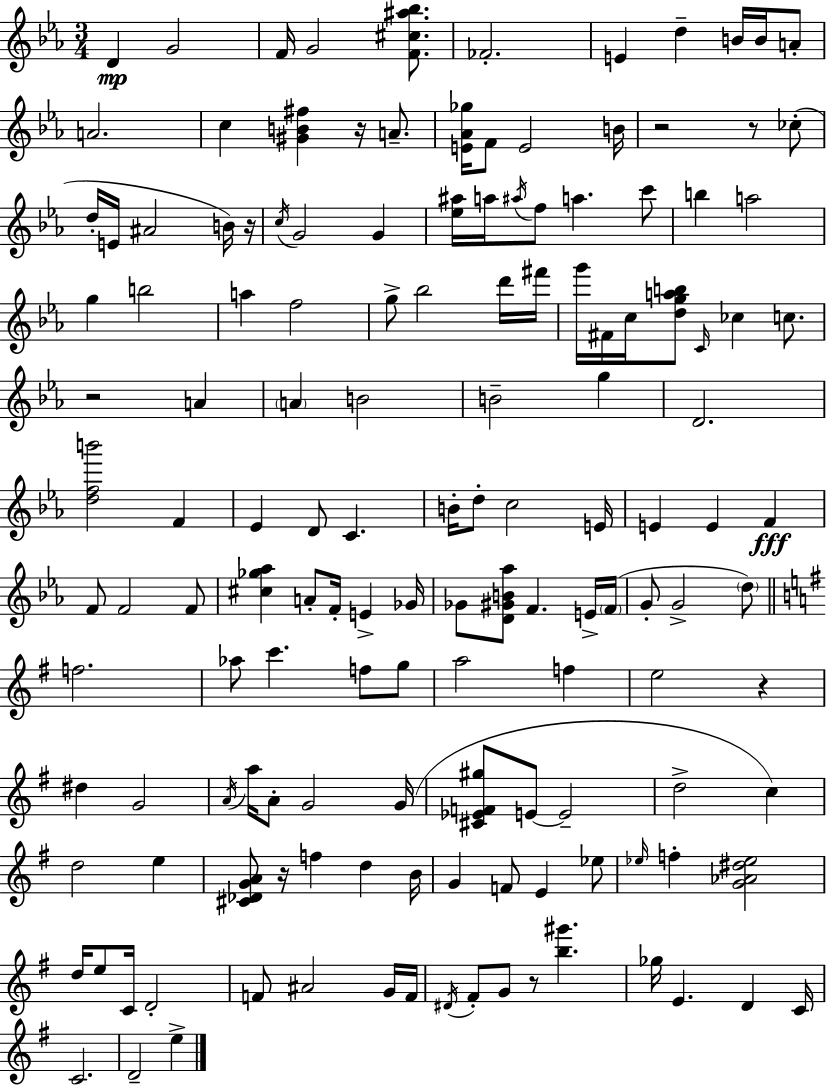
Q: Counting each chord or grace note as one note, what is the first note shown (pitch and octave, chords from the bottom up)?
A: D4